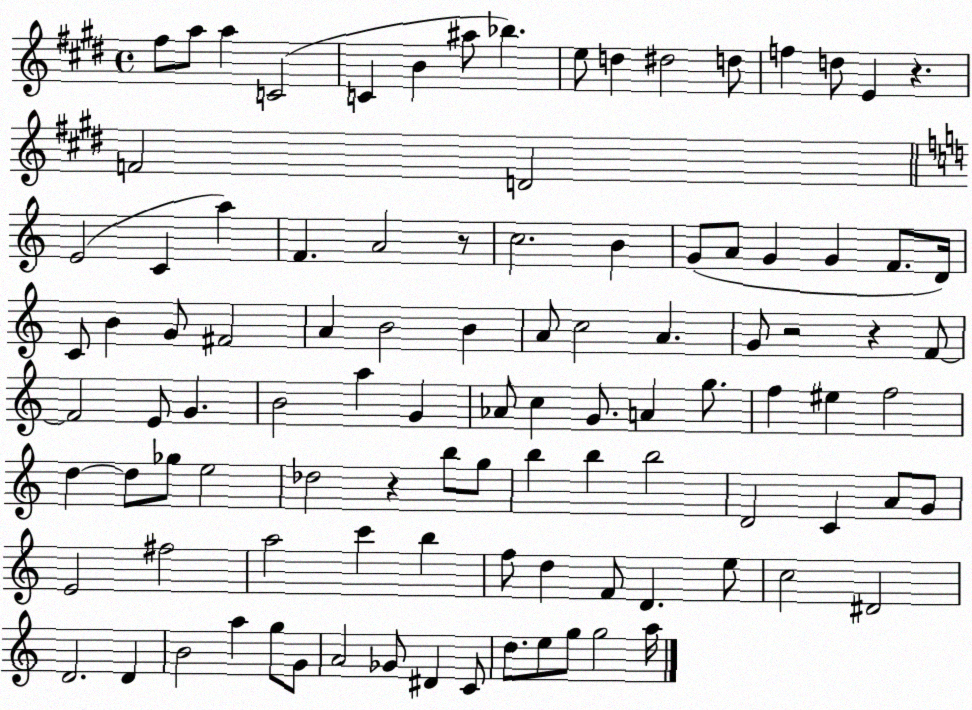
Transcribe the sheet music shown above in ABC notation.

X:1
T:
M:C
L:1/8
K:E
f a a2 (=C4 | =C2 B2 ^a _b3) | e =d2 ^d4 =d | =f2 =d E2 z3 |
=F4 =D4 ||
K:Am
(E4 C2 a2) | F3 A4 z | c6 B2 | (G A G2 G2 F3/2 D/2) |
C B2 G ^F4 | A2 B4 B2 | A c4 A3 | G z4 z2 F- |
F4 E G3 | B4 a2 G2 | _A c2 G3/2 =A2 g3/2 | f2 ^e2 f4 |
d2- d _g e4 | _d4 z2 b g | b2 b2 b4 | D4 C2 A G |
E4 ^f4 | a4 c'2 b2 | f d2 F D3 e | c4 ^D4 |
D6 D2 | B4 a2 g G | A4 _G ^D2 C | d3/2 e g g4 a/2 |]